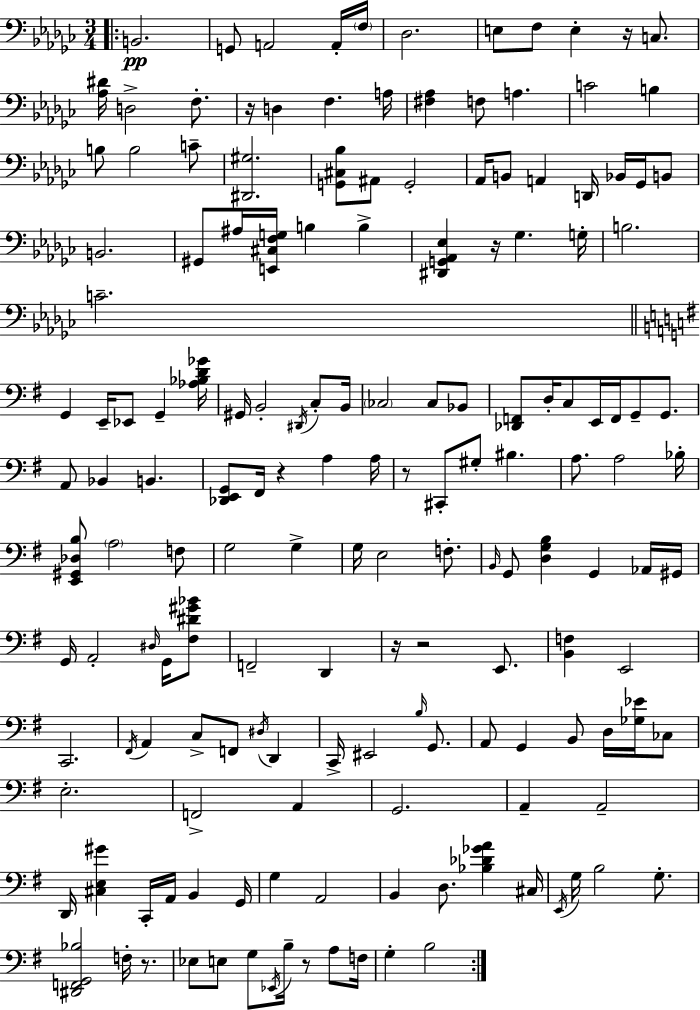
X:1
T:
M:3/4
L:1/8
K:Ebm clef=bass
|: !pp!=B,,6 | =G,, =A,,4 .=A,,/2 F,/2 | D,6 | =E, F, .=E,2 z/2 =C,3/2 |
[A,^D]/2 !accent!=D,4 .F,3/2 | z/2 =D,2 F,3 =A,/2 | [^F,A,]2 =F, =A,3 | =C4 =B,2 |
=B, =B,4 !tenuto!=C | [^D,,^G,]6 | [=G,,^C,B,] ^A,, .=G,,4 | A,,/2 =B,, =A,,2 =D,,/2 _B,,/2 G,,/2 =B,, |
=B,,6 | ^G,, ^A,/2 [=E,,^C,F,=G,]/2 =B,2 !accent!=B,2 | [^D,,=G,,A,,E,]2 z/2 _G,3 .=G,/2 | =B,6 |
!tenuto!=C6 ||
K:Em clef=bass
G,,2 !tenuto!E,,/2 _E,, !tenuto!G,,2 [_A,_B,D_G]/2 | ^G,,/2 .B,,4 {/^D,,/2} .C, B,,/2 | _C,4 _C, _B,, | [_D,,=F,,] .=D,/2 C, E,,/2 =F,,/2 !tenuto!G,, G,,3/2 |
A,, _B,,2 =B,,3 | [_D,,E,,G,,] F,,/2 z2 A,2 A,/2 | z .^C,, .^G, ^B,3 | A,3/2 A,4 ._B,/2 |
[E,,^G,,_D,B,] A,4 =F, | G,4 !accent!G,2 | G,/2 E,4 .=F,3/2 | {B,,/2} G,, [D,G,B,]2 G,,2 _A,,/2 ^G,,/2 |
G,,/2 .A,,4 {^D,/2} G,,/2 [F,^D^G_B] | !tenuto!=F,,4 D,,2 | z/2 z4 E,,3/2 | [B,,=F,]2 E,,4 |
C,,6 | {/F,,/2} A,,2 !accent!C, =F,, {/^D,/2} =D,,2 | !accent!C,,/2 ^E,,4 {B,/2} G,,3/2 | A,, G,,2 B,, D,/2 [_G,_E]/2 _C, |
.E,6 | !accent!=F,,4 A,,2 | G,,6 | !tenuto!A,,2 !tenuto!A,,4 |
D,,/2 [^C,E,^G]2 .=C,,/2 A,,/2 B,,2 =G,,/2 | G,2 A,,4 | B,,2 D,3/2 [_B,_D_GA]2 ^C,/2 | {/E,,/2} G,/2 B,4 .G,3/2 |
[^D,,=F,,G,,_B,]4 .=F,/2 z3/2 | _E, =E, G, {/_E,,/2} !tenuto!B,/2 z A, =F,/2 | .G,2 B,4 :|